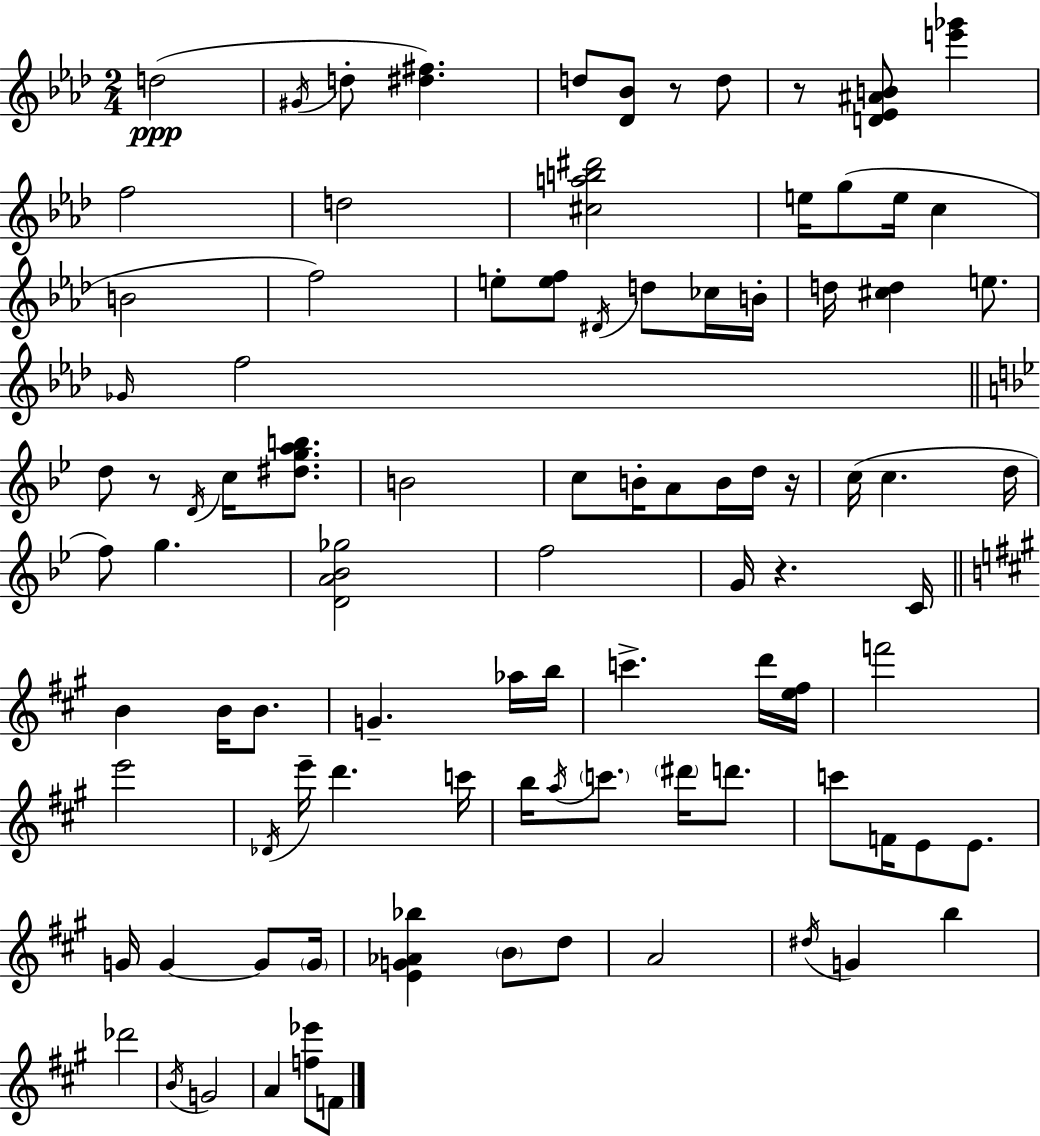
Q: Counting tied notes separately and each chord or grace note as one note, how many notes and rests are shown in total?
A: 94